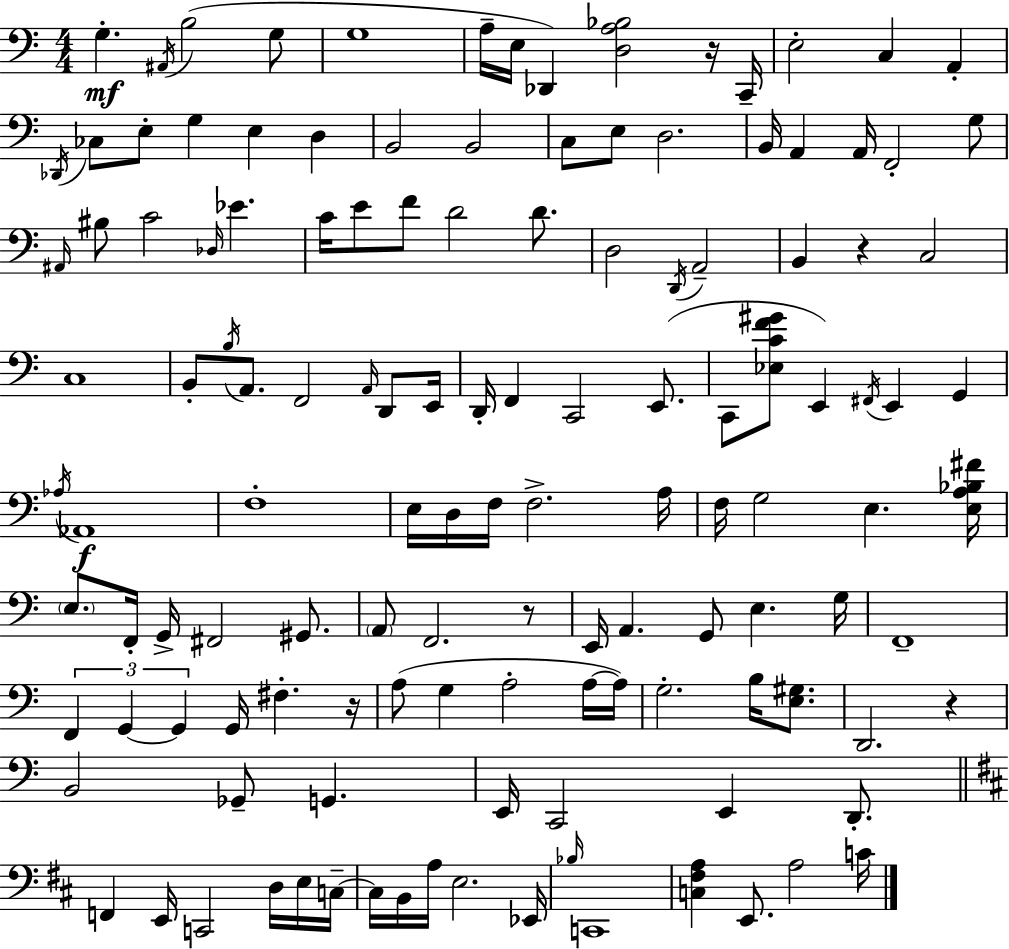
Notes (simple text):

G3/q. {A#2/s} B3/h G3/e G3/w A3/s E3/s Db2/q [D3,A3,Bb3]/h R/s C2/s E3/h C3/q A2/q {Db2/s} Cb3/e E3/e G3/q E3/q D3/q B2/h B2/h C3/e E3/e D3/h. B2/s A2/q A2/s F2/h G3/e {A#2/s} B#3/e C4/h {Db3/s} Eb4/q. C4/s E4/e F4/e D4/h D4/e. D3/h {D2/s} A2/h B2/q R/q C3/h C3/w B2/e {B3/s} A2/e. F2/h {A2/s} D2/e E2/s D2/s F2/q C2/h E2/e. C2/e [Eb3,C4,F4,G#4]/e E2/q {F#2/s} E2/q G2/q {Ab3/s} Ab2/w F3/w E3/s D3/s F3/s F3/h. A3/s F3/s G3/h E3/q. [E3,A3,Bb3,F#4]/s E3/e. F2/s G2/s F#2/h G#2/e. A2/e F2/h. R/e E2/s A2/q. G2/e E3/q. G3/s F2/w 3(F2/q G2/q G2/q) G2/s F#3/q. R/s A3/e G3/q A3/h A3/s A3/s G3/h. B3/s [E3,G#3]/e. D2/h. R/q B2/h Gb2/e G2/q. E2/s C2/h E2/q D2/e. F2/q E2/s C2/h D3/s E3/s C3/s C3/s B2/s A3/s E3/h. Eb2/s {Bb3/s} C2/w [C3,F#3,A3]/q E2/e. A3/h C4/s